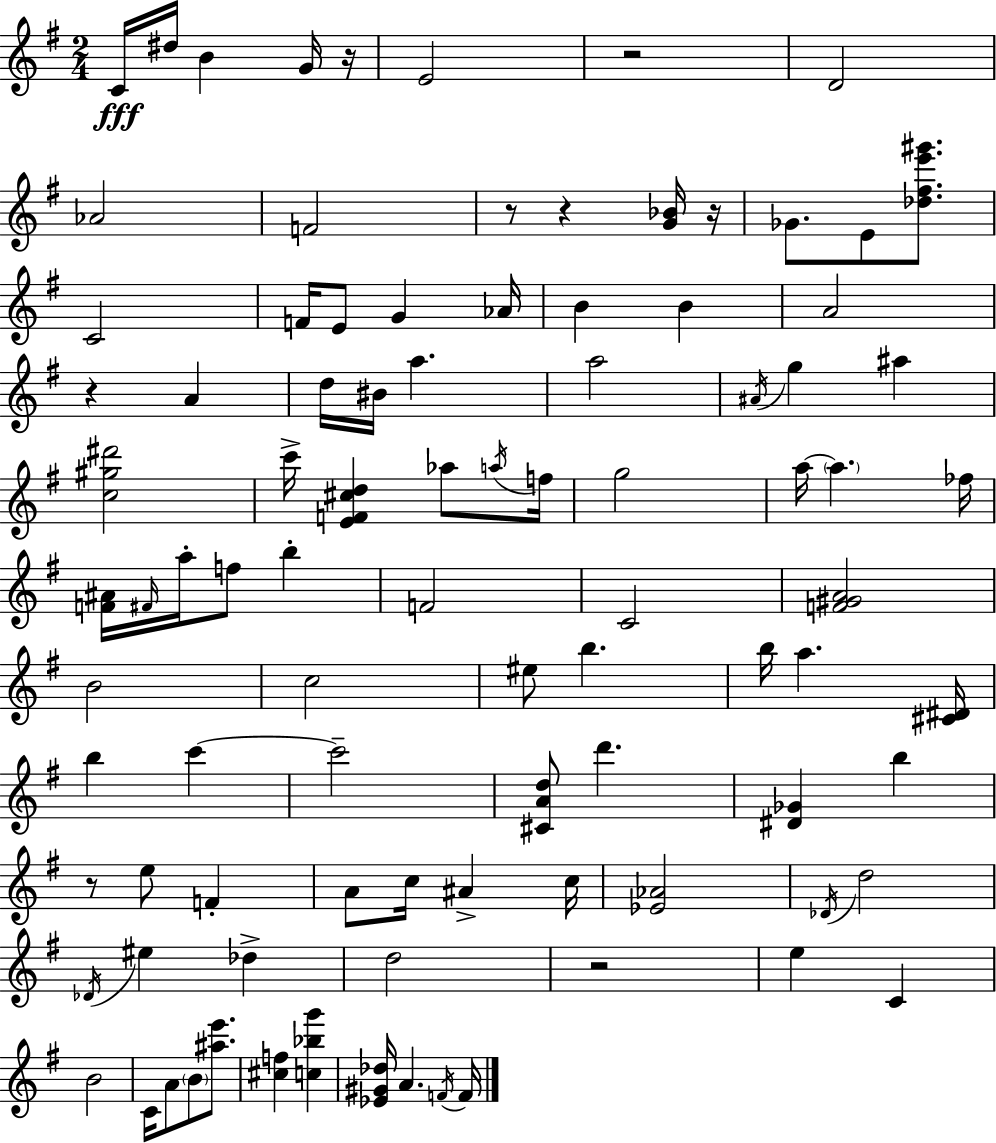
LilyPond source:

{
  \clef treble
  \numericTimeSignature
  \time 2/4
  \key e \minor
  c'16\fff dis''16 b'4 g'16 r16 | e'2 | r2 | d'2 | \break aes'2 | f'2 | r8 r4 <g' bes'>16 r16 | ges'8. e'8 <des'' fis'' e''' gis'''>8. | \break c'2 | f'16 e'8 g'4 aes'16 | b'4 b'4 | a'2 | \break r4 a'4 | d''16 bis'16 a''4. | a''2 | \acciaccatura { ais'16 } g''4 ais''4 | \break <c'' gis'' dis'''>2 | c'''16-> <e' f' cis'' d''>4 aes''8 \acciaccatura { a''16 } f''16 | g''2 | a''16~ \parenthesize a''4. fes''16 | \break <f' ais'>16 \grace { fis'16 } a''16-. f''8 b''4-. | f'2 | c'2 | <f' gis' a'>2 | \break b'2 | c''2 | eis''8 b''4. | b''16 a''4. <cis' dis'>16 | \break b''4 c'''4~ | c'''2-- | <cis' a' d''>8 d'''4. | <dis' ges'>4 b''4 | \break r8 e''8 f'4-. | a'8 c''16 ais'4-> c''16 | <ees' aes'>2 | \acciaccatura { des'16 } d''2 | \break \acciaccatura { des'16 } eis''4 des''4-> | d''2 | r2 | e''4 c'4 | \break b'2 | c'16 a'8 \parenthesize b'8 <ais'' e'''>8. | <cis'' f''>4 <c'' bes'' g'''>4 | <ees' gis' des''>16 a'4. \acciaccatura { f'16 } f'16 | \break \bar "|."
}